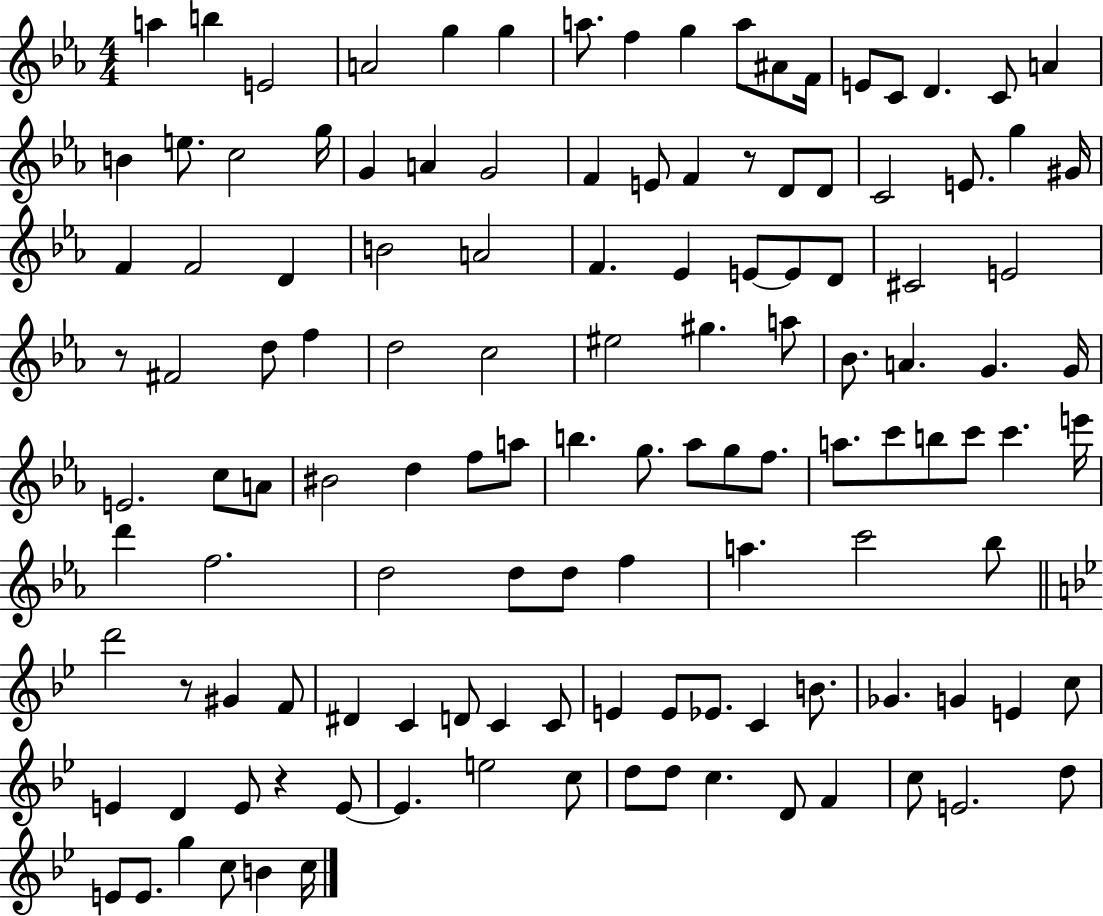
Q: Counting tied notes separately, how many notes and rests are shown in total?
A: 126